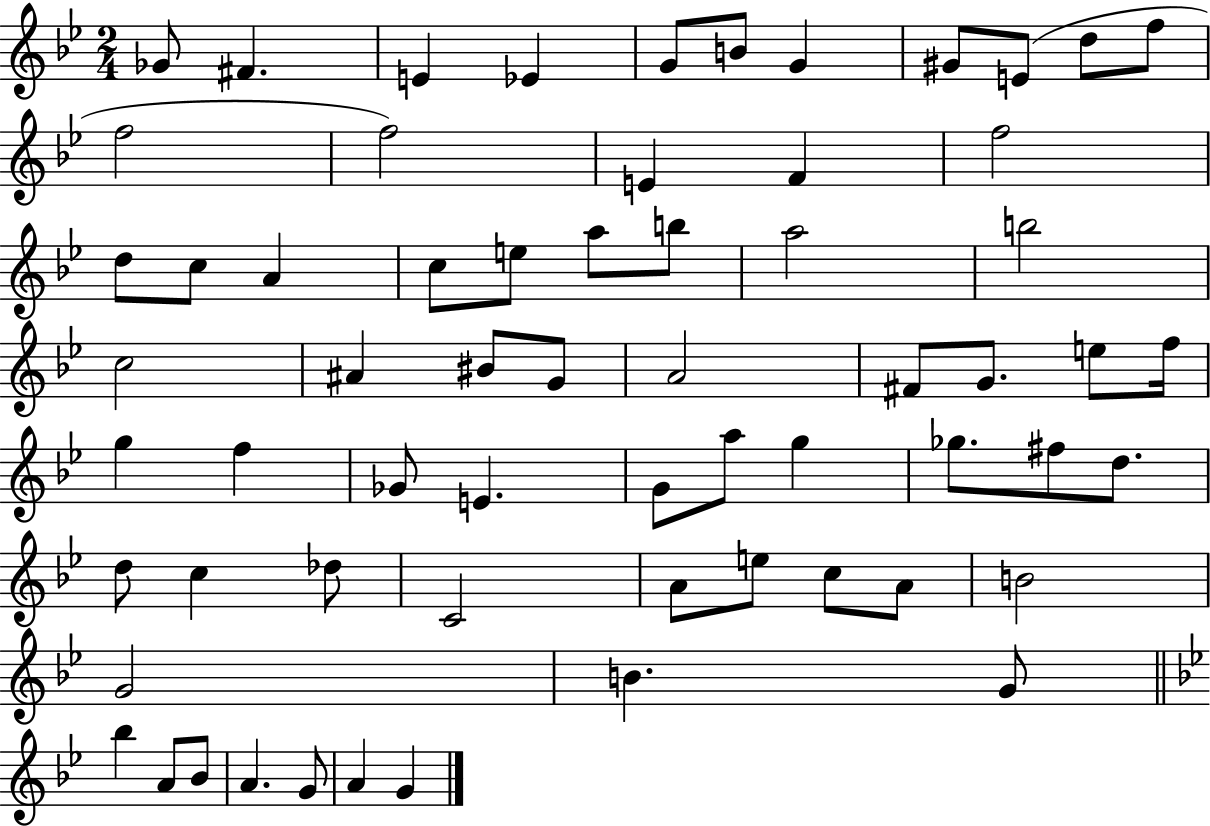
Gb4/e F#4/q. E4/q Eb4/q G4/e B4/e G4/q G#4/e E4/e D5/e F5/e F5/h F5/h E4/q F4/q F5/h D5/e C5/e A4/q C5/e E5/e A5/e B5/e A5/h B5/h C5/h A#4/q B#4/e G4/e A4/h F#4/e G4/e. E5/e F5/s G5/q F5/q Gb4/e E4/q. G4/e A5/e G5/q Gb5/e. F#5/e D5/e. D5/e C5/q Db5/e C4/h A4/e E5/e C5/e A4/e B4/h G4/h B4/q. G4/e Bb5/q A4/e Bb4/e A4/q. G4/e A4/q G4/q